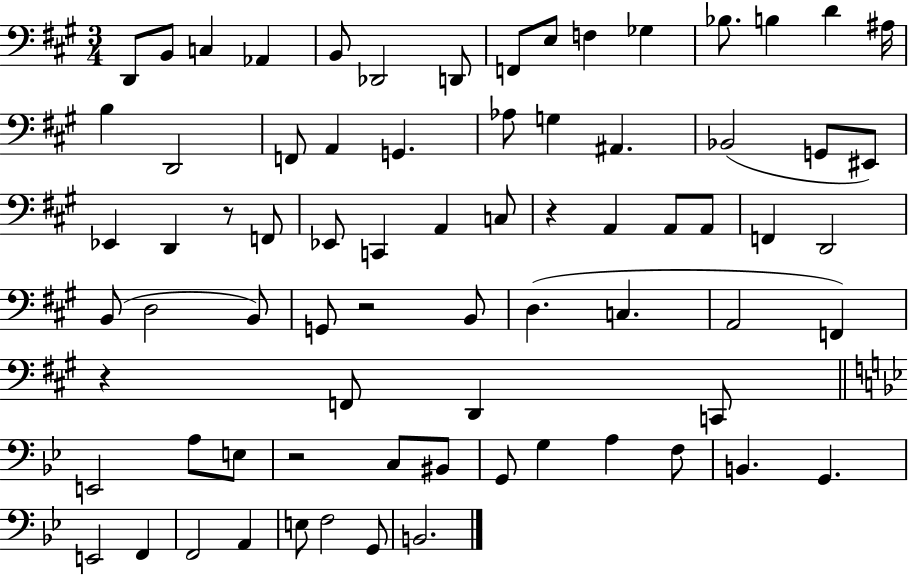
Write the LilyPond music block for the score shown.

{
  \clef bass
  \numericTimeSignature
  \time 3/4
  \key a \major
  d,8 b,8 c4 aes,4 | b,8 des,2 d,8 | f,8 e8 f4 ges4 | bes8. b4 d'4 ais16 | \break b4 d,2 | f,8 a,4 g,4. | aes8 g4 ais,4. | bes,2( g,8 eis,8) | \break ees,4 d,4 r8 f,8 | ees,8 c,4 a,4 c8 | r4 a,4 a,8 a,8 | f,4 d,2 | \break b,8( d2 b,8) | g,8 r2 b,8 | d4.( c4. | a,2 f,4) | \break r4 f,8 d,4 c,8 | \bar "||" \break \key bes \major e,2 a8 e8 | r2 c8 bis,8 | g,8 g4 a4 f8 | b,4. g,4. | \break e,2 f,4 | f,2 a,4 | e8 f2 g,8 | b,2. | \break \bar "|."
}